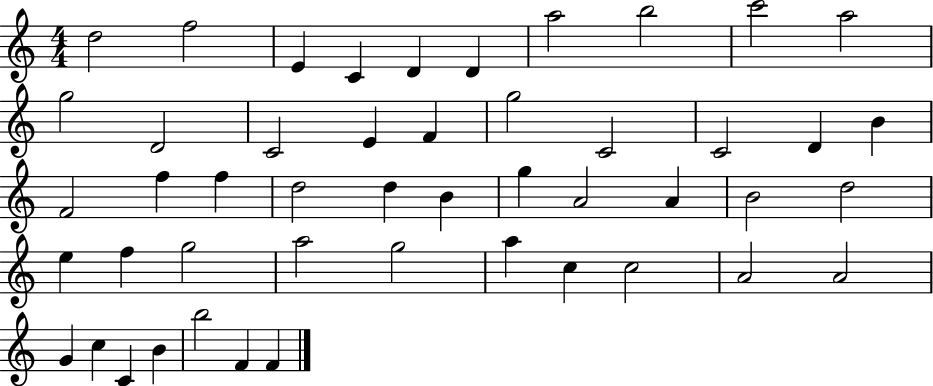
D5/h F5/h E4/q C4/q D4/q D4/q A5/h B5/h C6/h A5/h G5/h D4/h C4/h E4/q F4/q G5/h C4/h C4/h D4/q B4/q F4/h F5/q F5/q D5/h D5/q B4/q G5/q A4/h A4/q B4/h D5/h E5/q F5/q G5/h A5/h G5/h A5/q C5/q C5/h A4/h A4/h G4/q C5/q C4/q B4/q B5/h F4/q F4/q